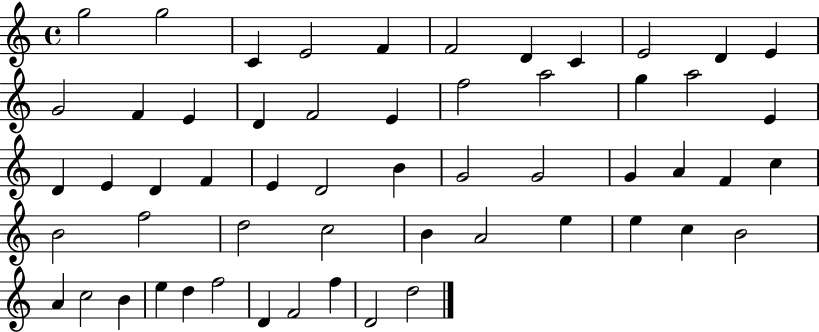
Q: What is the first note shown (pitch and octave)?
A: G5